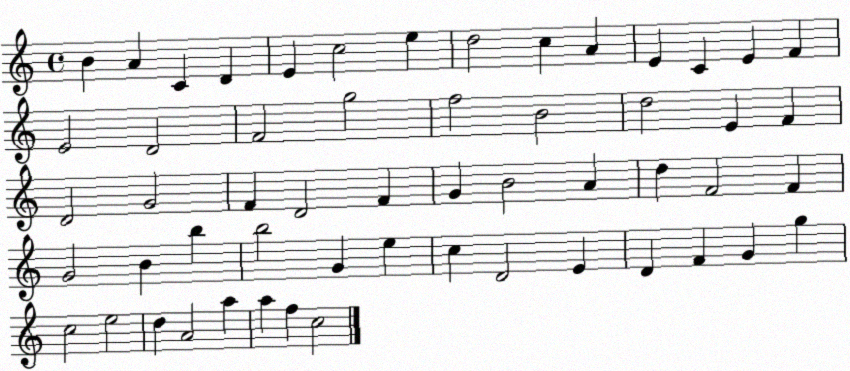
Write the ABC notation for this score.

X:1
T:
M:C
L:1/8
K:C
B2 A2 C2 D2 | E2 c4 e2 | d4 c2 A2 | E2 C2 E2 F2 |
E4 D4 | F4 g4 | f4 B4 | d4 E2 F2 |
D4 G4 | F2 D4 F2 | G2 B4 A2 | d2 F4 F2 |
G4 B2 b2 | b4 G2 e2 | c2 D4 E2 | D2 F2 G2 g2 |
c4 e4 | d2 A4 a2 | a2 f2 c4 |]